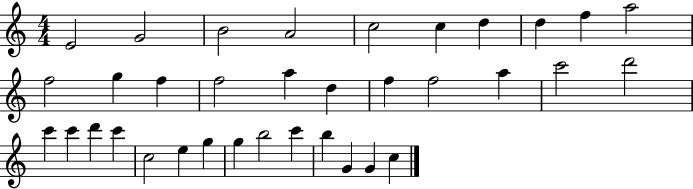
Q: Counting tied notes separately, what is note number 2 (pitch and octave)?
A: G4